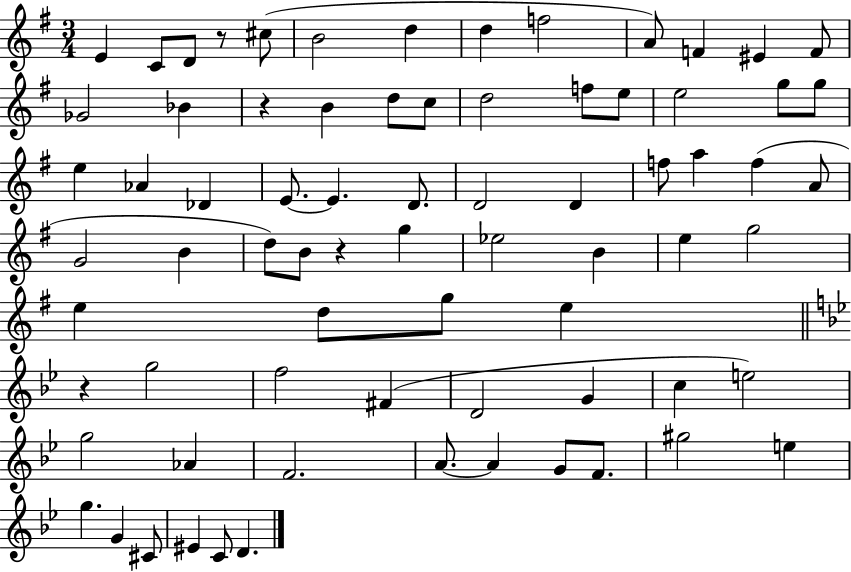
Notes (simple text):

E4/q C4/e D4/e R/e C#5/e B4/h D5/q D5/q F5/h A4/e F4/q E#4/q F4/e Gb4/h Bb4/q R/q B4/q D5/e C5/e D5/h F5/e E5/e E5/h G5/e G5/e E5/q Ab4/q Db4/q E4/e. E4/q. D4/e. D4/h D4/q F5/e A5/q F5/q A4/e G4/h B4/q D5/e B4/e R/q G5/q Eb5/h B4/q E5/q G5/h E5/q D5/e G5/e E5/q R/q G5/h F5/h F#4/q D4/h G4/q C5/q E5/h G5/h Ab4/q F4/h. A4/e. A4/q G4/e F4/e. G#5/h E5/q G5/q. G4/q C#4/e E#4/q C4/e D4/q.